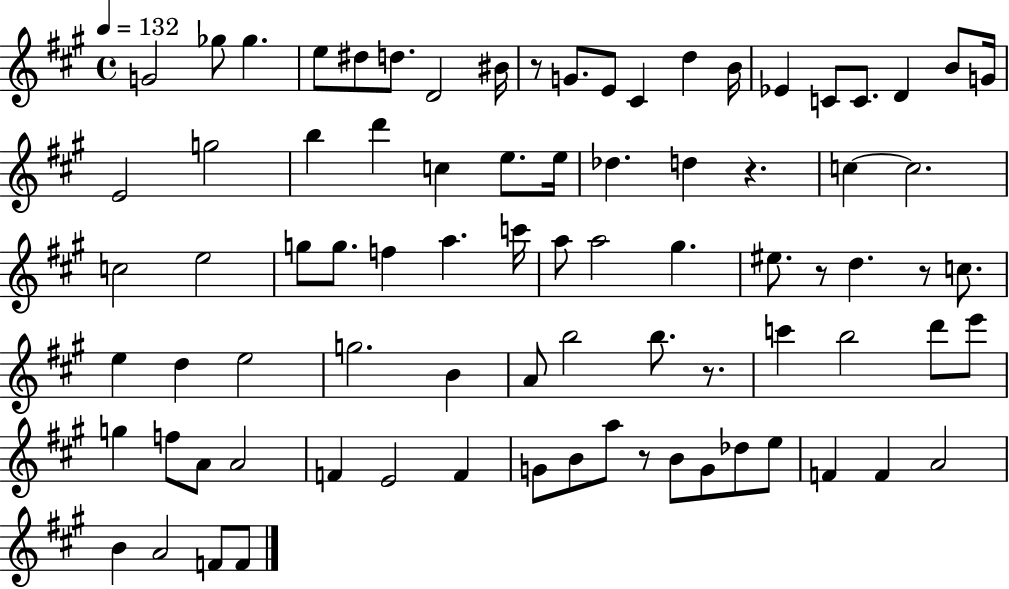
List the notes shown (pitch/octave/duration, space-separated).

G4/h Gb5/e Gb5/q. E5/e D#5/e D5/e. D4/h B#4/s R/e G4/e. E4/e C#4/q D5/q B4/s Eb4/q C4/e C4/e. D4/q B4/e G4/s E4/h G5/h B5/q D6/q C5/q E5/e. E5/s Db5/q. D5/q R/q. C5/q C5/h. C5/h E5/h G5/e G5/e. F5/q A5/q. C6/s A5/e A5/h G#5/q. E#5/e. R/e D5/q. R/e C5/e. E5/q D5/q E5/h G5/h. B4/q A4/e B5/h B5/e. R/e. C6/q B5/h D6/e E6/e G5/q F5/e A4/e A4/h F4/q E4/h F4/q G4/e B4/e A5/e R/e B4/e G4/e Db5/e E5/e F4/q F4/q A4/h B4/q A4/h F4/e F4/e